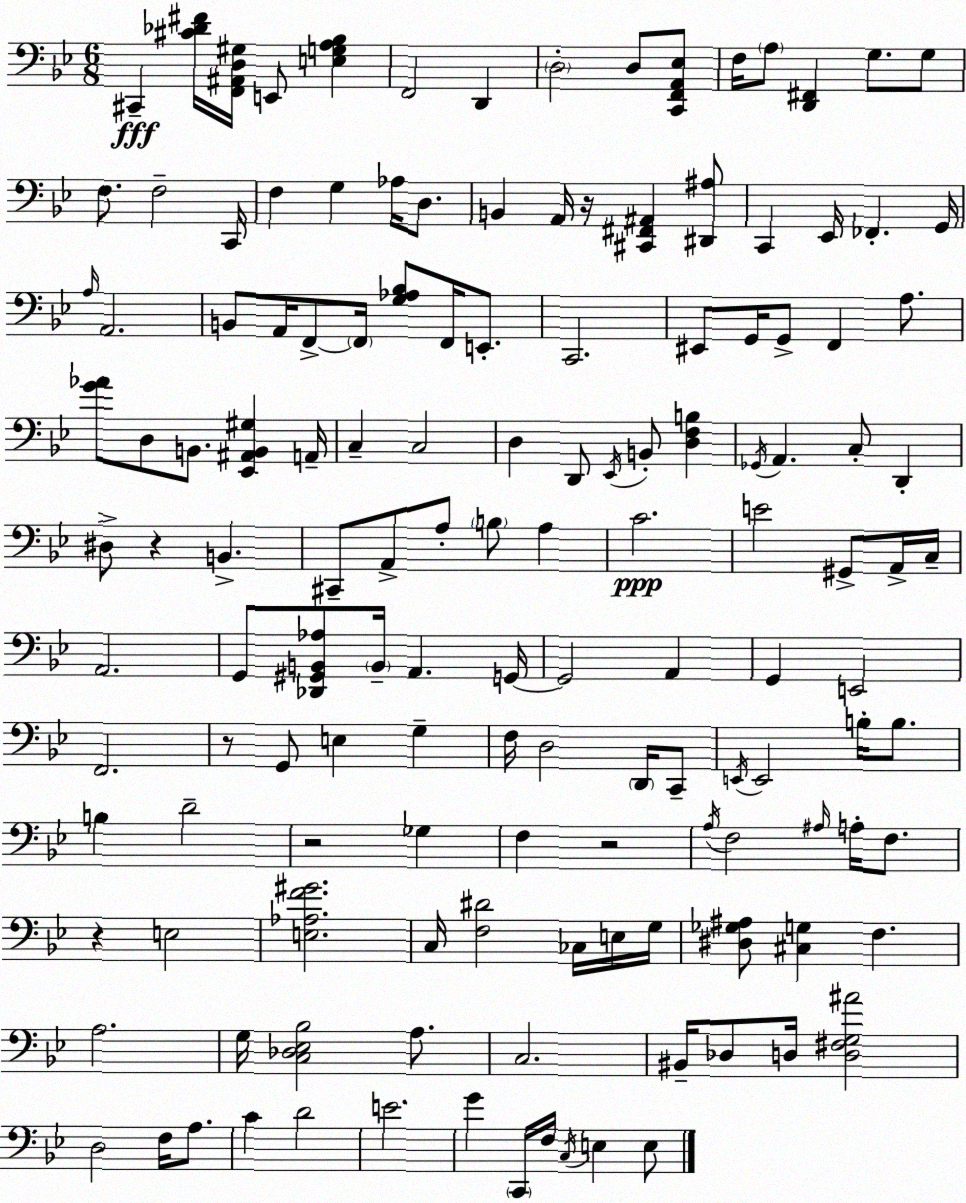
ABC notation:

X:1
T:
M:6/8
L:1/8
K:Bb clef=bass
!fff!!tenuto!^C,,2 [^C_D^F]/2 [=F,,^A,,=D,^G,]/2 =E,, [=E,=G,=A,B,]2 | F,,4 D,,2 | .D,4 D, [C,,F,,A,,E,] | F,/2 A, [D,,^F,,]2 G,3/2 G, |
F,3/2 !tenuto!F,4 C,,/2 | F,2 G,2 _A,/2 D,3/2 | =B,,2 A,,/2 z/2 [^C,,^F,,^A,,]2 [^D,,^A,] | C,,2 E,,/2 ._F,,3 G,,/2 |
{A,/2} A,,6 | =B,, A,,/2 !accent!F,,- F,,/2 [G,_A,_B,] F,,/2 .=E,,3/2 | C,,6 | ^E,, G,,/2 !accent!G,, F,,2 A,3/2 |
[G_A] D, =B,,3/2 [E,,^A,,=B,,^G,]2 !tenuto!=A,,/2 | !tenuto!C,2 C,4 | D,2 D,, {/E,,/2} .=B,, [D,F,=B,]2 | {/_G,,/2} A,,3 .C, .D,,2 |
!accent!^D, z2 !accent!=B,,3 | !tenuto!^C,, !accent!A,, .A, =B, A,2 | !ppp!C6 | =E4 !accent!^G,, !accent!A,,/2 !tenuto!C,/2 |
A,,6 | G,, [_D,,^G,,=B,,_A,] !tenuto!=B,,/2 =A,,3 =G,,/2- | G,,4 A,,2 | G,,2 =E,,4 |
F,,6 | z G,, =E,2 !tenuto!G,2 | F,/2 D,4 D,,/2 !tenuto!C,, | {/=E,,/2} =E,,4 .=B,/2 =B,3/2 |
=B,2 !tenuto!D4 | z4 _G,2 | F,2 z4 | {/A,/2} F,4 {^A,/2} .=A,/2 F,3/2 |
z2 =E,4 | [=E,_A,F^G]6 | C,/2 [F,^D]4 _C,/2 =E,/2 G,/2 | [^D,_G,^A,] [^C,=G,]2 F,3 |
A,6 | G,/2 [C,_D,E,B,]4 A,3/2 | C,6 | !tenuto!^B,,/2 _D, =D,/2 [=D,^F,G,^A]4 |
D,4 F,/2 A,3/2 | C2 D4 | =E6 | G2 C,,/2 F,/2 {/C,/2} =E,2 =E, |]